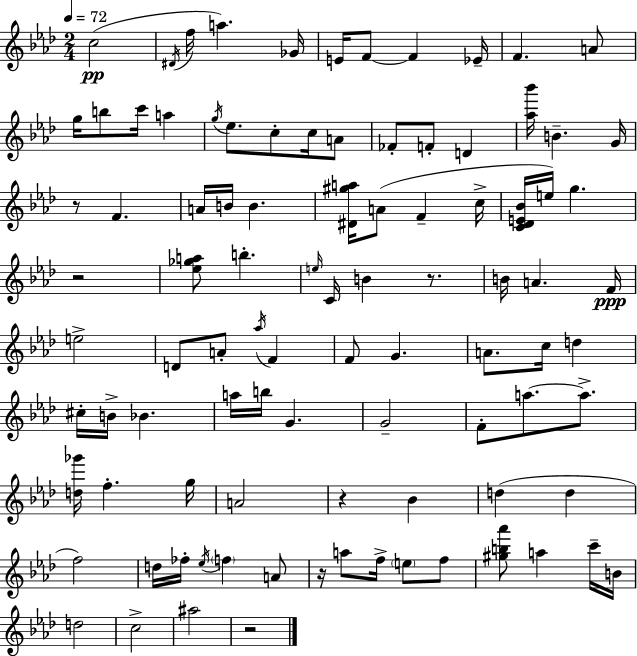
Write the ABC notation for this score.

X:1
T:
M:2/4
L:1/8
Q:1/4=72
K:Fm
(!pp!c4 | {/^D/2} f/2 =a3) _G/2 | =E/2 F- F2 !tenuto!_E/2 | F3 =A |
g/2 =b c'/2 =a2 | {/g/2} e3/2 .c c/2 =A | ._F .=F =D2 | [ab']/2 !tenuto!=B3 G/2 |
z F3 | =A/2 =B/2 =B3 | [^D^g=a]/2 (=A !tenuto!F2 !accent!c/2 | [CD=EB]/2 =e/2) g3 |
z4 | [e_g=a] .=b3 | {=e/2} C/2 =B2 z3/2 | =B/2 =A3 !ppp!F/2 |
!accent!=e4 | =D .=A {/_a/2} F2 | F G3 | =A3/2 c/2 =d2 |
.^c/2 !accent!=B/2 _B3 | =a/2 =b/2 G3 | !tenuto!G4 | .F =a3/2- !accent!=a3/2 |
[=d_g']/2 .f3 =g/2 | =A4 | z2 B2 | (=d2 =d2 |
f4) | =d/2 ._f/2 {/e/2} =f2 =A | z/2 =a !accent!f/2 =e f | [^g=ba'] =a2 !tenuto!c'/2 =B/2 |
=d4 | !accent!c4 | ^a4 | z4 |]